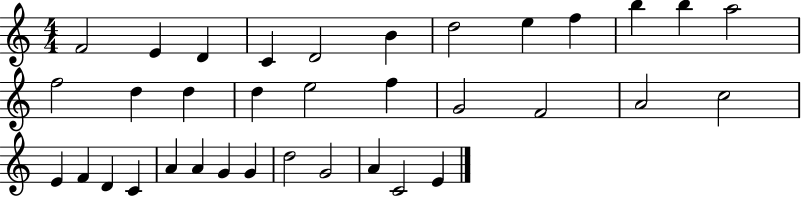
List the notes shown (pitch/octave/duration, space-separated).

F4/h E4/q D4/q C4/q D4/h B4/q D5/h E5/q F5/q B5/q B5/q A5/h F5/h D5/q D5/q D5/q E5/h F5/q G4/h F4/h A4/h C5/h E4/q F4/q D4/q C4/q A4/q A4/q G4/q G4/q D5/h G4/h A4/q C4/h E4/q